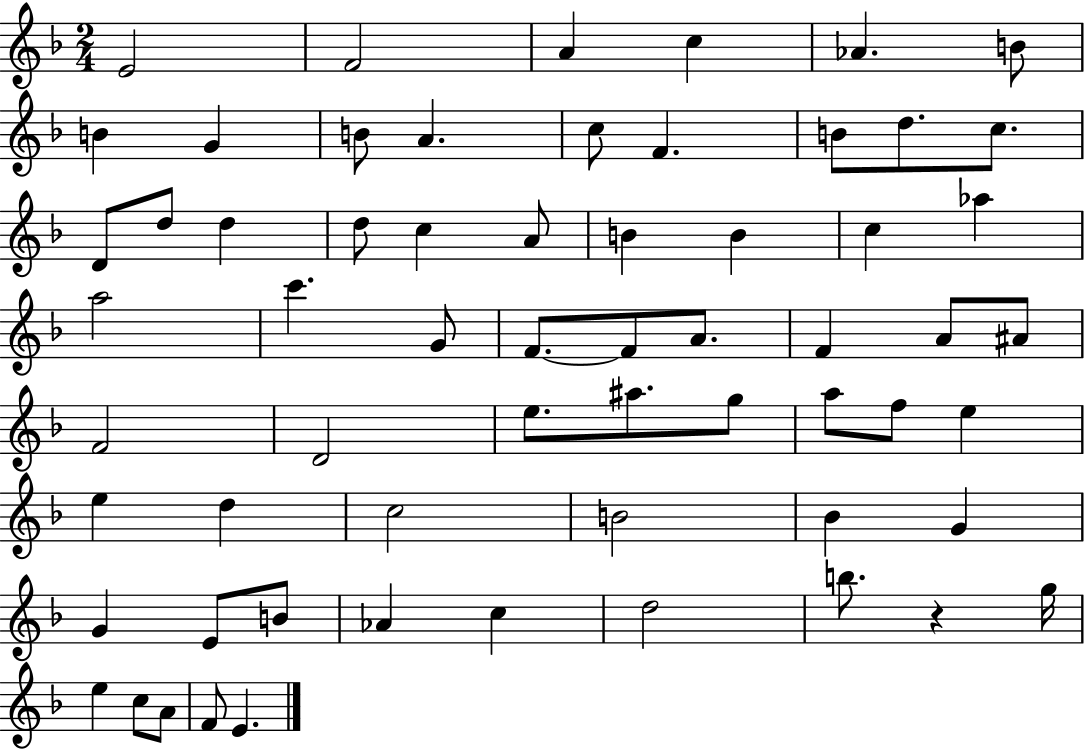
E4/h F4/h A4/q C5/q Ab4/q. B4/e B4/q G4/q B4/e A4/q. C5/e F4/q. B4/e D5/e. C5/e. D4/e D5/e D5/q D5/e C5/q A4/e B4/q B4/q C5/q Ab5/q A5/h C6/q. G4/e F4/e. F4/e A4/e. F4/q A4/e A#4/e F4/h D4/h E5/e. A#5/e. G5/e A5/e F5/e E5/q E5/q D5/q C5/h B4/h Bb4/q G4/q G4/q E4/e B4/e Ab4/q C5/q D5/h B5/e. R/q G5/s E5/q C5/e A4/e F4/e E4/q.